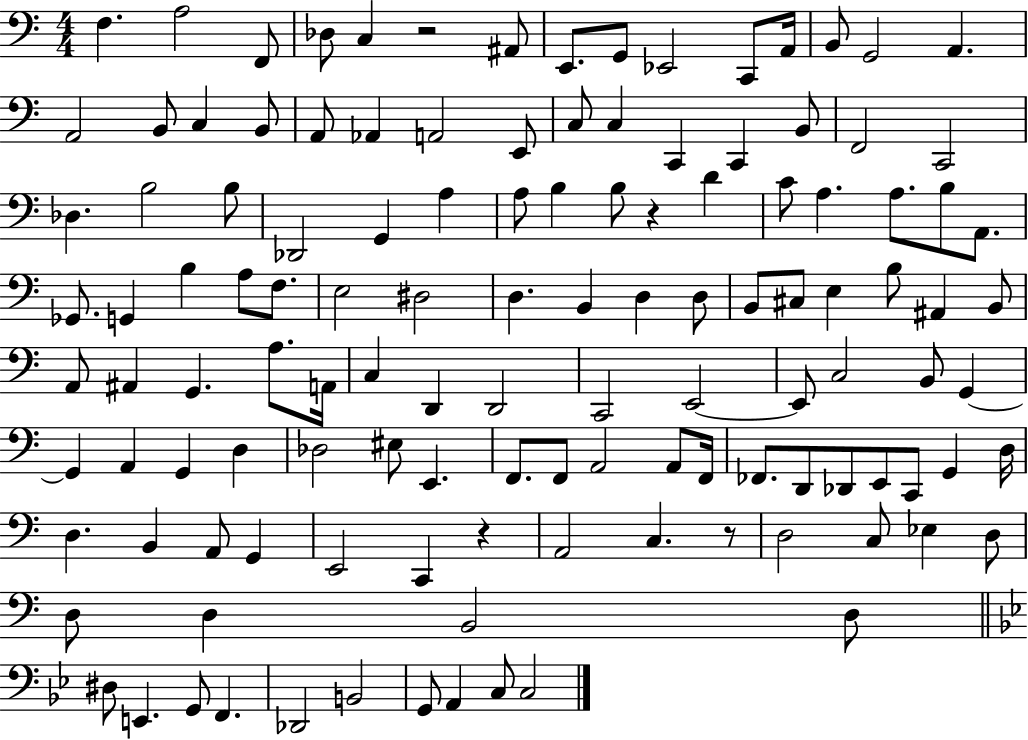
F3/q. A3/h F2/e Db3/e C3/q R/h A#2/e E2/e. G2/e Eb2/h C2/e A2/s B2/e G2/h A2/q. A2/h B2/e C3/q B2/e A2/e Ab2/q A2/h E2/e C3/e C3/q C2/q C2/q B2/e F2/h C2/h Db3/q. B3/h B3/e Db2/h G2/q A3/q A3/e B3/q B3/e R/q D4/q C4/e A3/q. A3/e. B3/e A2/e. Gb2/e. G2/q B3/q A3/e F3/e. E3/h D#3/h D3/q. B2/q D3/q D3/e B2/e C#3/e E3/q B3/e A#2/q B2/e A2/e A#2/q G2/q. A3/e. A2/s C3/q D2/q D2/h C2/h E2/h E2/e C3/h B2/e G2/q G2/q A2/q G2/q D3/q Db3/h E#3/e E2/q. F2/e. F2/e A2/h A2/e F2/s Fb2/e. D2/e Db2/e E2/e C2/e G2/q D3/s D3/q. B2/q A2/e G2/q E2/h C2/q R/q A2/h C3/q. R/e D3/h C3/e Eb3/q D3/e D3/e D3/q B2/h D3/e D#3/e E2/q. G2/e F2/q. Db2/h B2/h G2/e A2/q C3/e C3/h